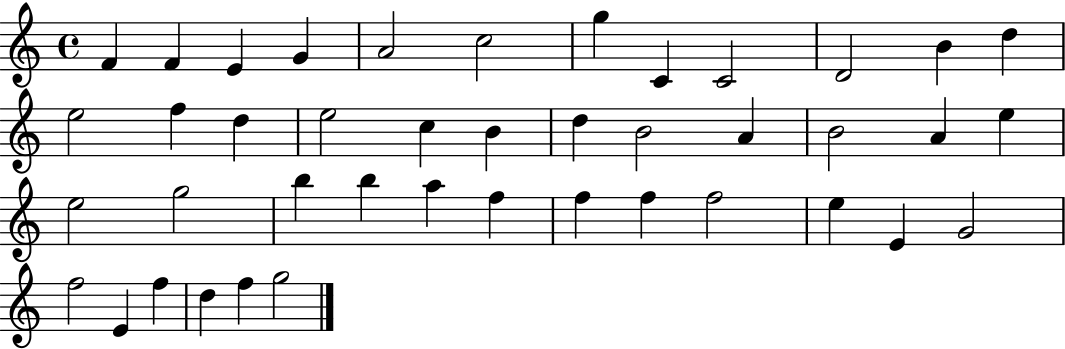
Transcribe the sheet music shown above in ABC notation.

X:1
T:
M:C
L:1/8
K:C
F2 F2 E2 G2 | A4 c4 | g2 C2 C4 | D4 B2 d2 |
e4 f2 d2 | e4 c2 B2 | d2 B4 A2 | B4 A2 e2 |
e4 g4 | b2 b2 a2 f2 | f2 f2 f4 | e2 E2 G4 |
f4 E2 f2 | d2 f2 g4 |]